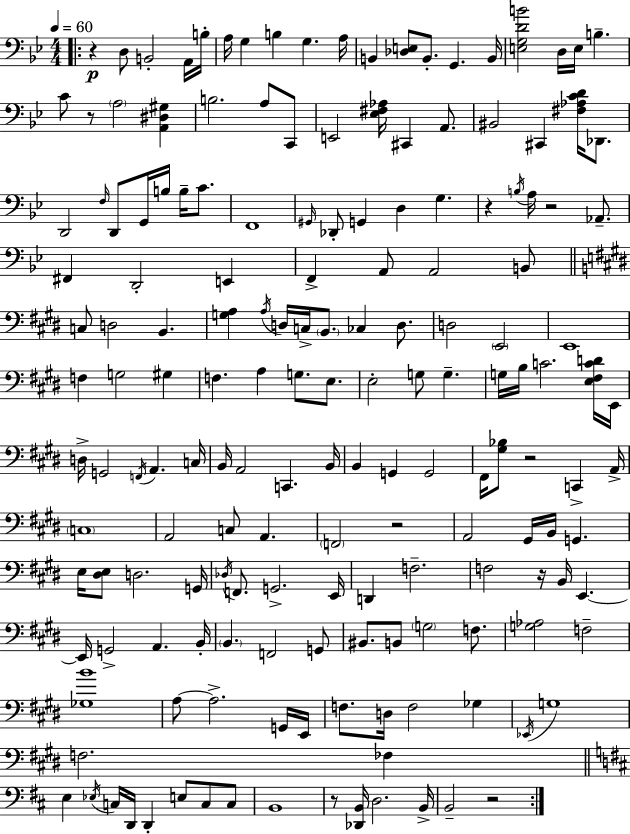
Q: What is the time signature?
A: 4/4